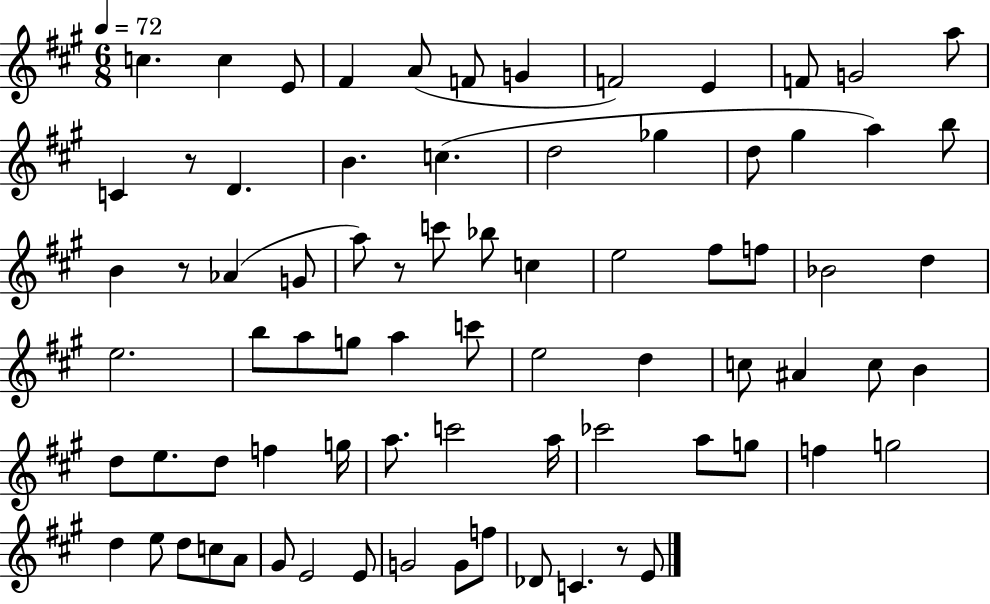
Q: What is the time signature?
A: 6/8